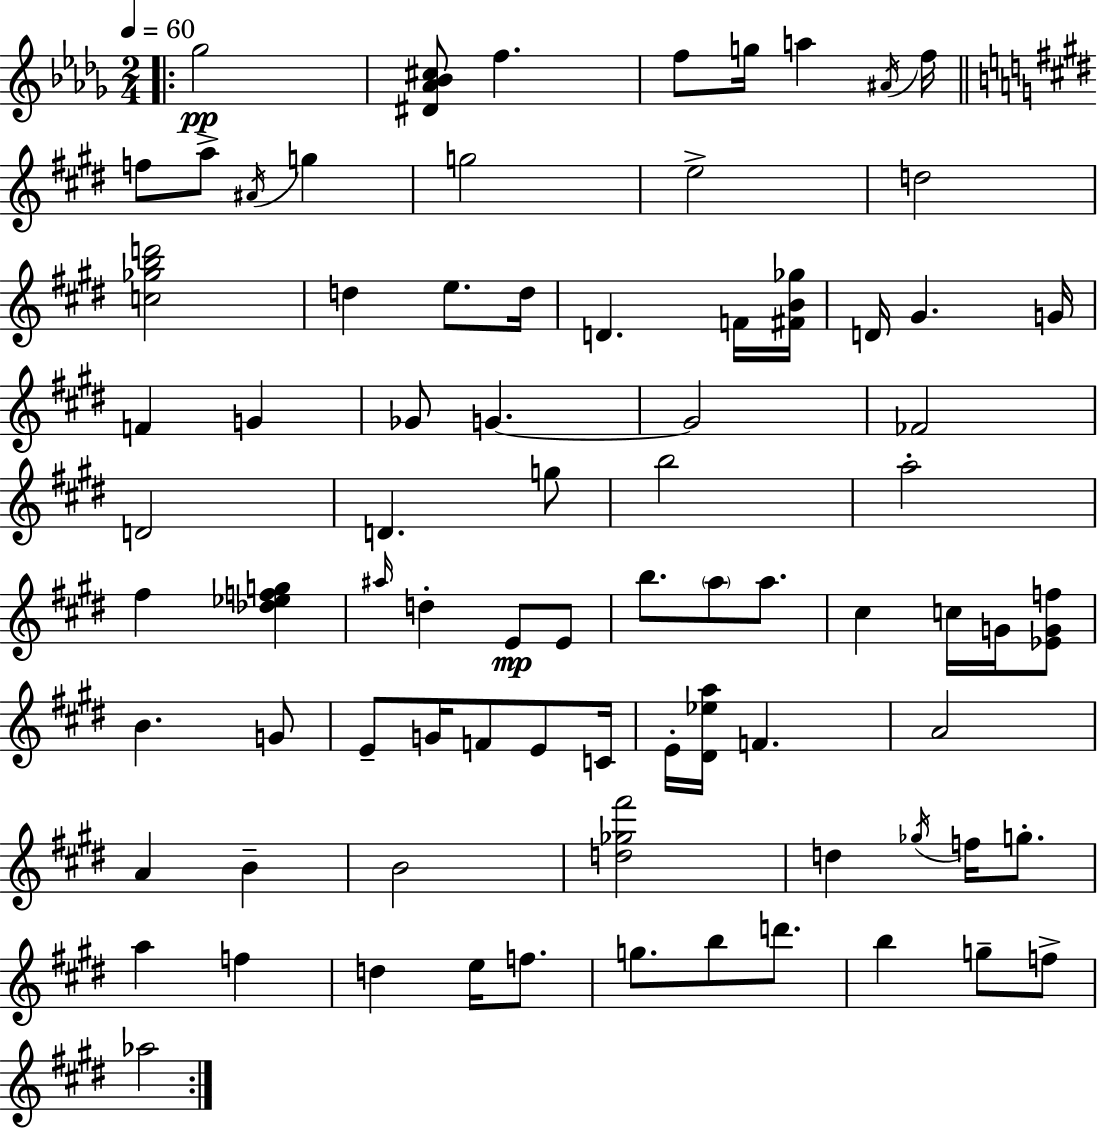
X:1
T:
M:2/4
L:1/8
Q:1/4=60
K:Bbm
|: !pp!g4 | [^DAB^c] f3 | f =g/2 =a2 {/^A/2} f/2 ||
K:E
=f !accent!a {/^A/2} =g2 | =g4 | !accent!e4 | =d4 |
[=c_gb=d']4 | =d2 e3/2 =d/2 | =D3 =F/2 [^FB_g]/2 | =D/2 G3 =G/2 |
=F2 =G2 | _G =G3- | =G4 | _F4 |
=D4 | =D3 =g | b4 | .a4 |
f2 [_d_e=f=g]2 | {^a/2} .=d2 !mp!E E | b3/2 a a3/2 | c2 =c/2 =G/2 [_E=G=f] |
B3 =G | !tenuto!E =G/2 =F E =C/2 | .E/2 [D_ea]/2 =F3 | A4 |
A2 !tenuto!B2 | B4 | [=d_gf']4 | =d2 {/_g/2} =f/2 .=g3/2 |
a2 =f2 | =d2 e/2 =f3/2 | =g3/2 b =d'3/2 | b2 !tenuto!=g !accent!=f |
_a4 :|